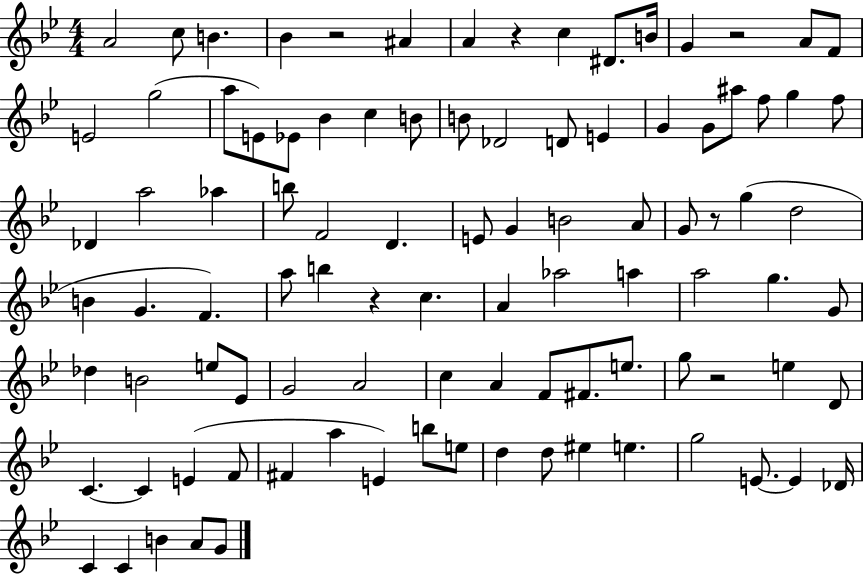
A4/h C5/e B4/q. Bb4/q R/h A#4/q A4/q R/q C5/q D#4/e. B4/s G4/q R/h A4/e F4/e E4/h G5/h A5/e E4/e Eb4/e Bb4/q C5/q B4/e B4/e Db4/h D4/e E4/q G4/q G4/e A#5/e F5/e G5/q F5/e Db4/q A5/h Ab5/q B5/e F4/h D4/q. E4/e G4/q B4/h A4/e G4/e R/e G5/q D5/h B4/q G4/q. F4/q. A5/e B5/q R/q C5/q. A4/q Ab5/h A5/q A5/h G5/q. G4/e Db5/q B4/h E5/e Eb4/e G4/h A4/h C5/q A4/q F4/e F#4/e. E5/e. G5/e R/h E5/q D4/e C4/q. C4/q E4/q F4/e F#4/q A5/q E4/q B5/e E5/e D5/q D5/e E#5/q E5/q. G5/h E4/e. E4/q Db4/s C4/q C4/q B4/q A4/e G4/e